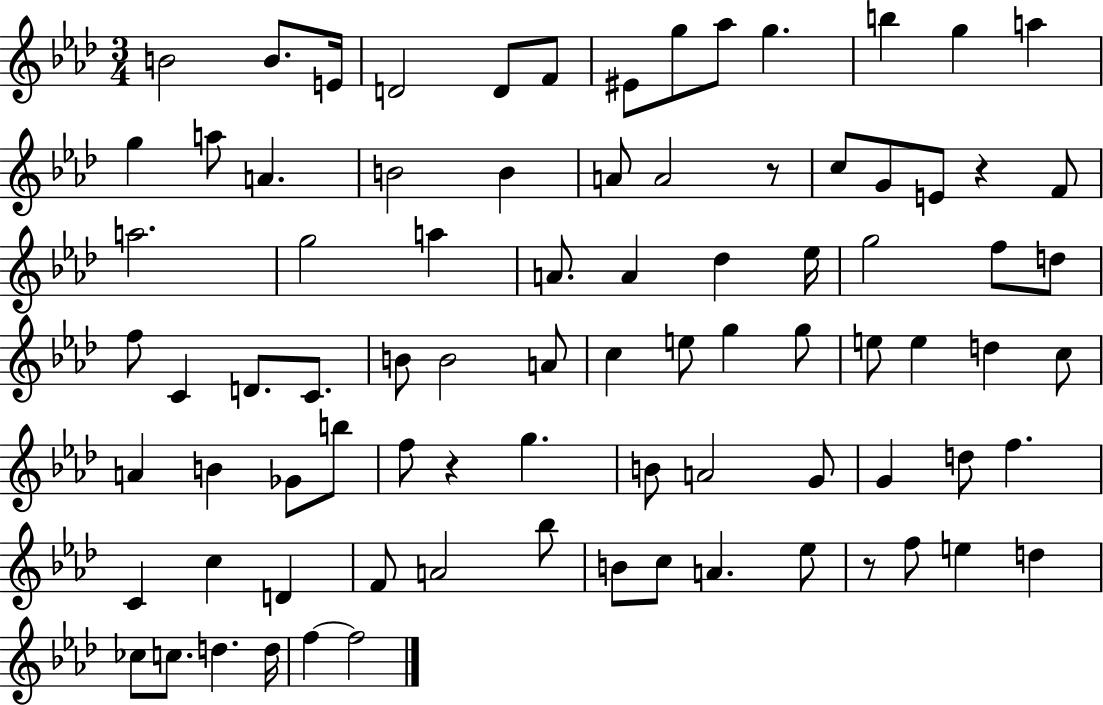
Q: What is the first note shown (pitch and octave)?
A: B4